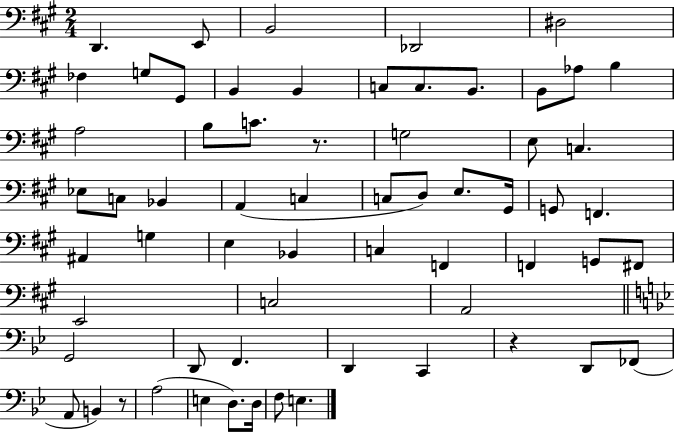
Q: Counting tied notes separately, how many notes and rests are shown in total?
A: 63